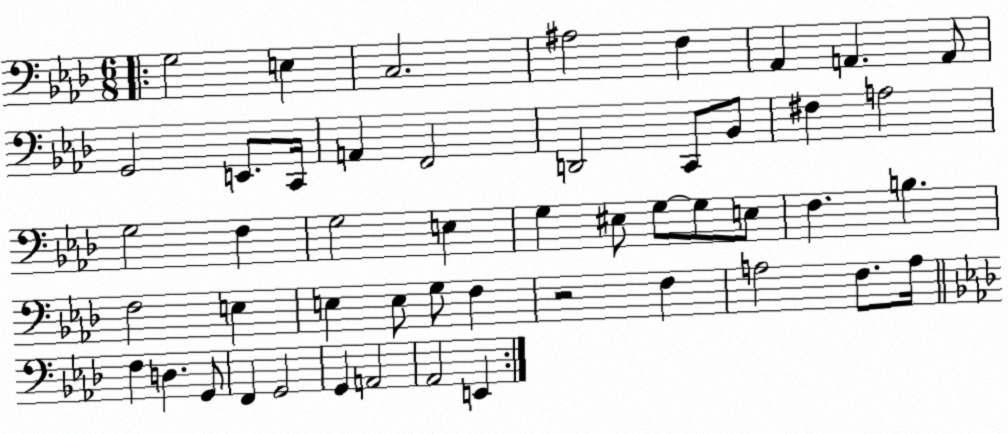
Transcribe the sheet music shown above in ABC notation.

X:1
T:
M:6/8
L:1/8
K:Ab clef=bass
|: G,4 =E,2 | C,6 | ^A,4 F,2 | A,,2 =A,,3 =A,, |
G,,4 =E,,3/2 C,,/2 | =A,,2 F,,4 | =D,,4 C,, B,, | ^F,2 =A,4 |
G,4 F,2 | G,4 =E,2 | G,2 ^E, G,- G, =E, | F,3 =B,3 |
F,4 =E,2 | =E,2 =E, G, F,2 | z4 F,2 | =A,4 F,3/2 =A,/2 ||
K:Fm clef=bass
F,2 =D,3 G,, | F,,2 G,,4 | G,,2 =A,,4 | A,,4 =E,,2 :|